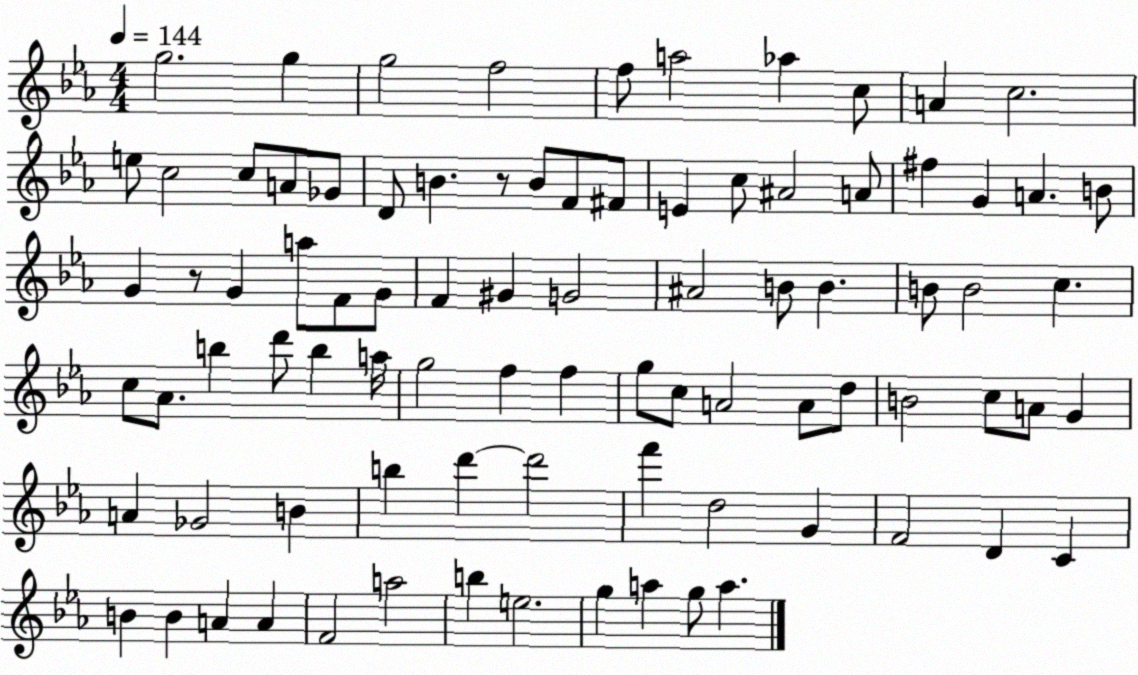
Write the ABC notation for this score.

X:1
T:
M:4/4
L:1/8
Q:1/4=144
K:Eb
g6 g2 | g4 f4 | f =a4 _a2 c | =A2 c6 |
=e c4 c =A _G | D =B3 z =B F ^F | =E2 c ^A4 =A | ^f2 G2 =A3 =B |
G2 z G2 =a F G | F2 ^G2 =G4 | ^A4 =B =B3 | =B =B4 c3 |
c A3/2 =b2 d' =b2 =a/2 | g4 f2 f2 | g c =A4 =A d | =B4 c =A G2 |
=A2 _G4 =B2 | =b2 d'2- d'4 | f'2 d4 G2 | F4 D2 C2 |
=B2 =B2 =A2 =A2 | F4 =a4 | =b2 =e6 | g2 =a2 g =a3 |]